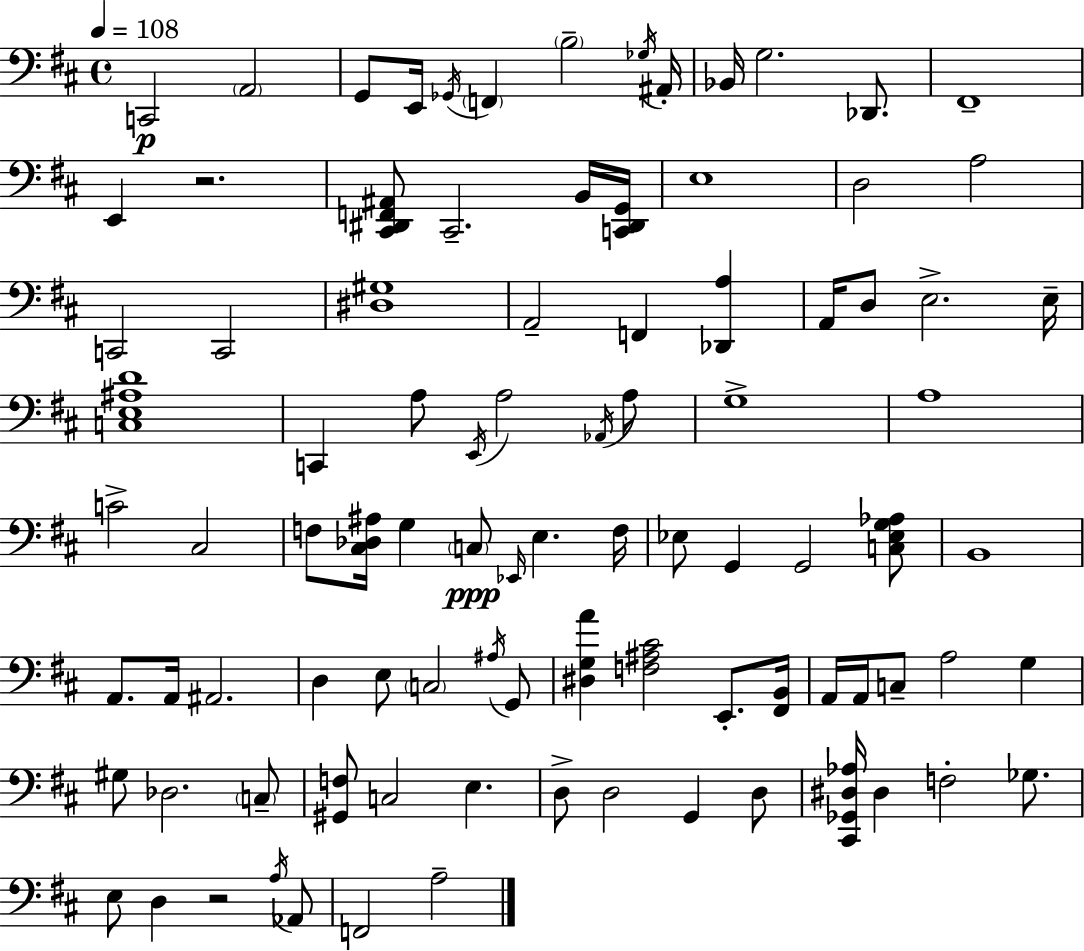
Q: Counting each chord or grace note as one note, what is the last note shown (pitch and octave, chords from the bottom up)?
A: A3